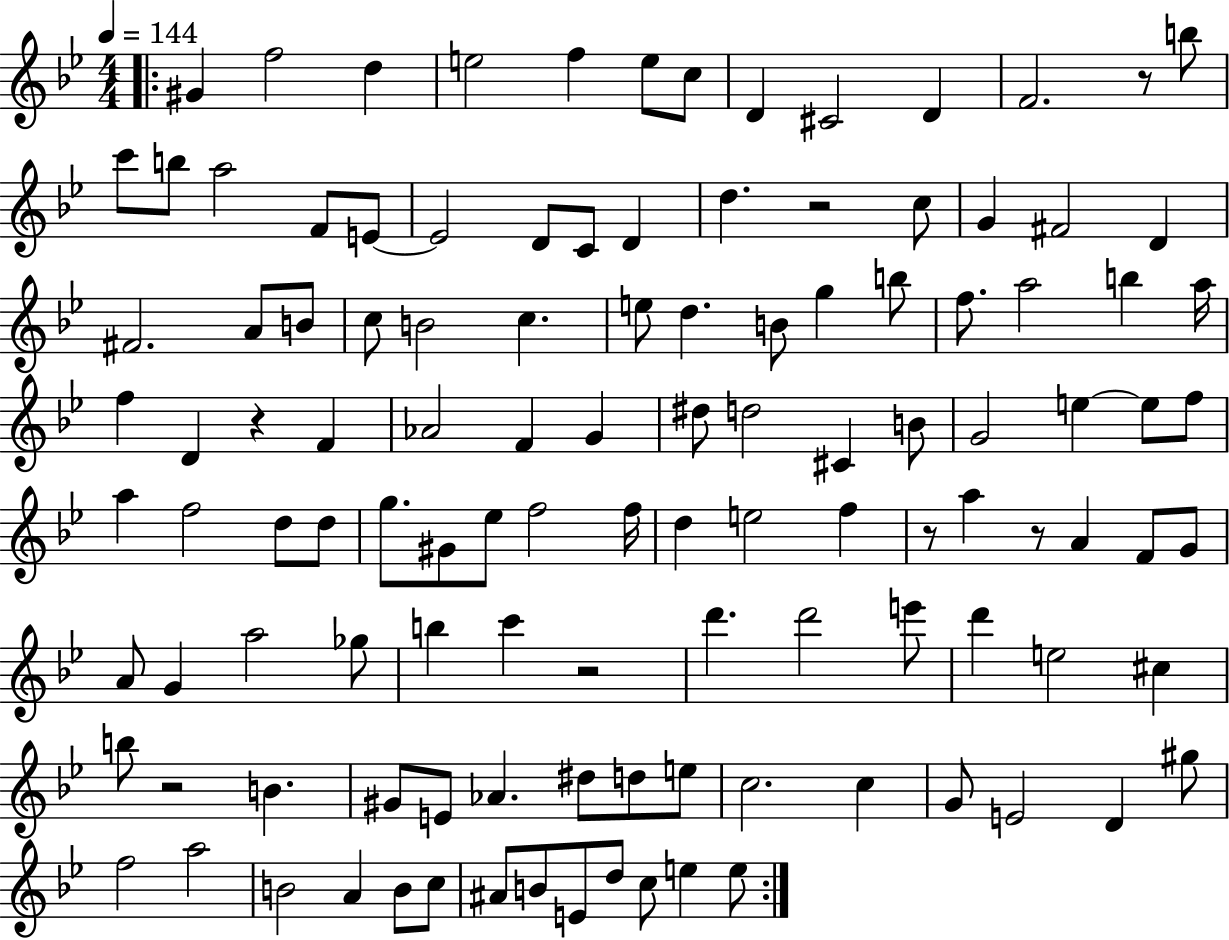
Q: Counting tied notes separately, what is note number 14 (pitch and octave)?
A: B5